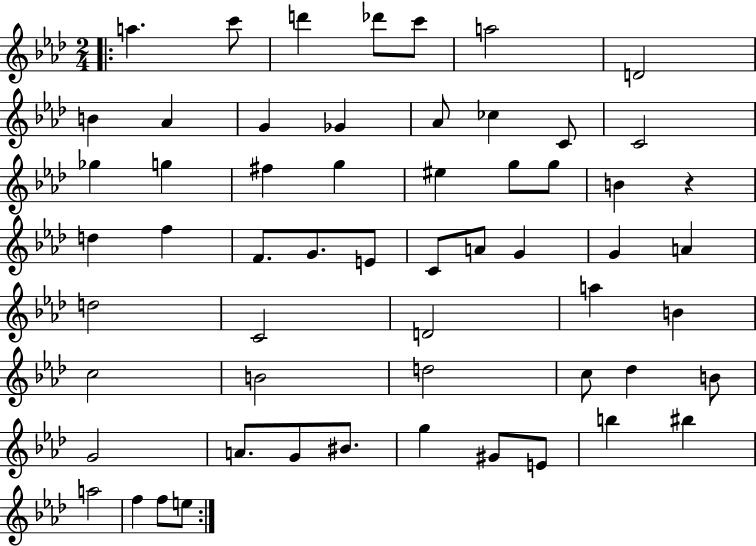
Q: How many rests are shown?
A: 1